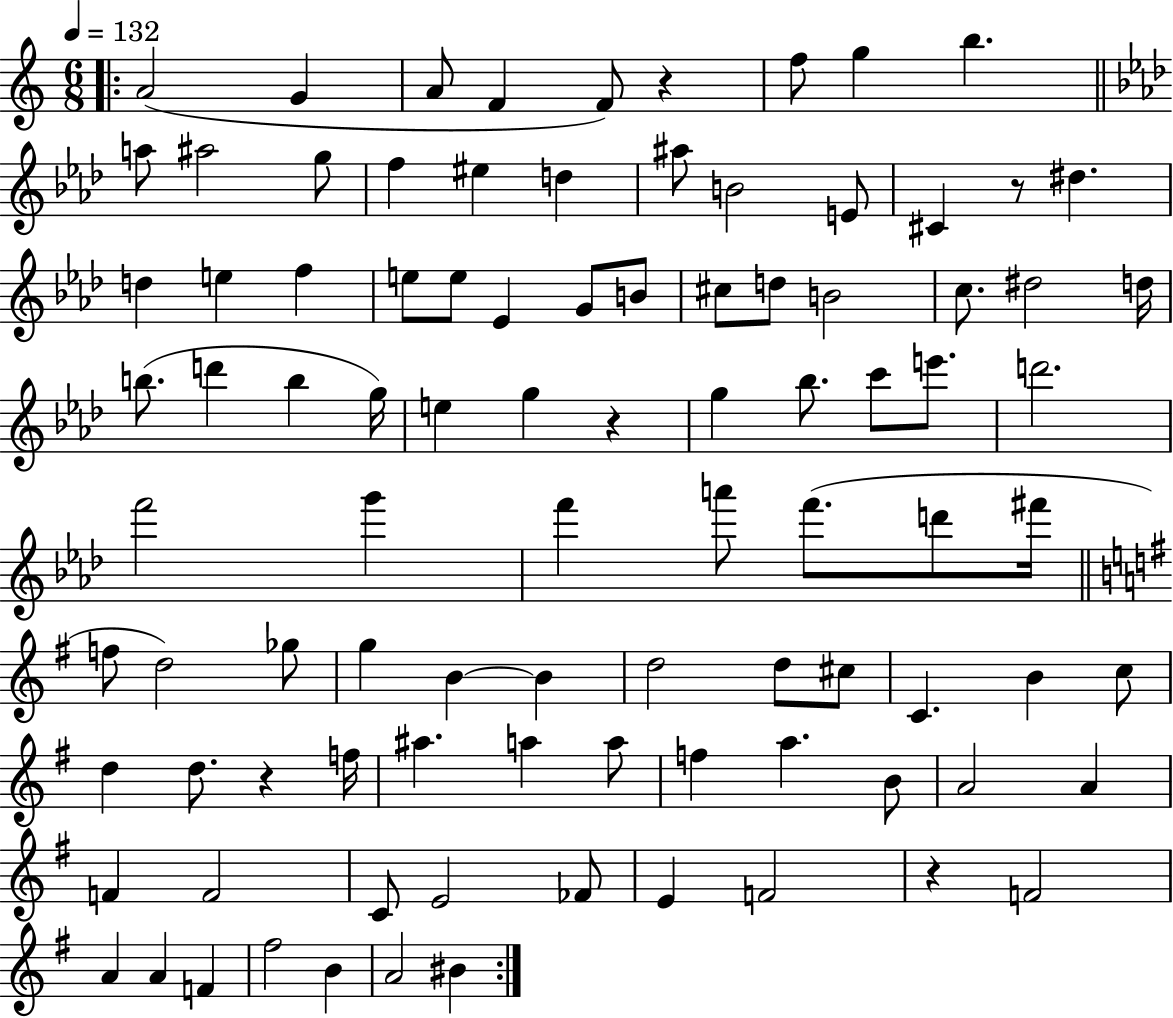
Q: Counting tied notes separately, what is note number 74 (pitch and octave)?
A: A4